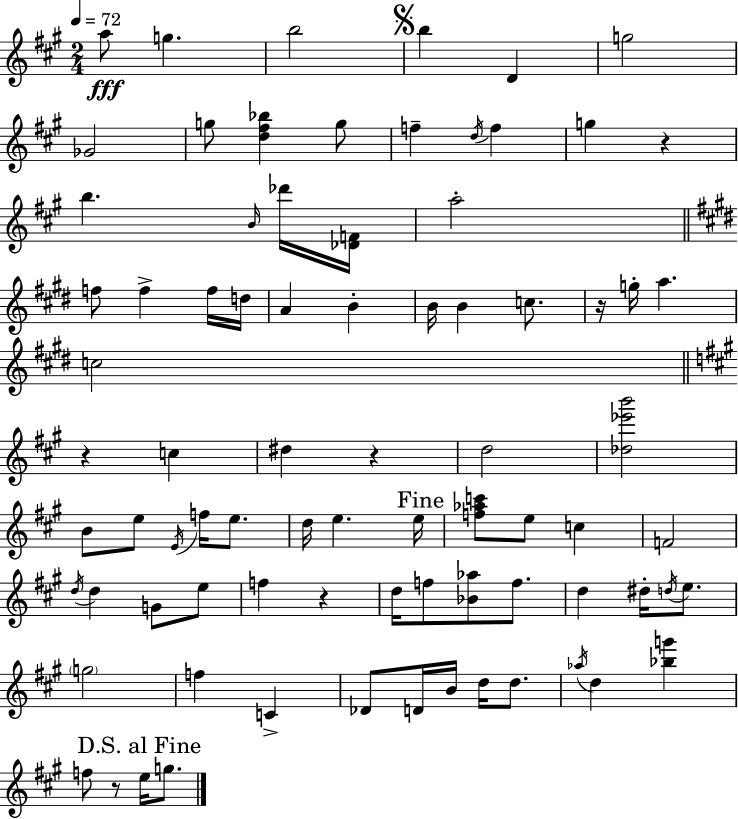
{
  \clef treble
  \numericTimeSignature
  \time 2/4
  \key a \major
  \tempo 4 = 72
  a''8\fff g''4. | b''2 | \mark \markup { \musicglyph "scripts.segno" } b''4 d'4 | g''2 | \break ges'2 | g''8 <d'' fis'' bes''>4 g''8 | f''4-- \acciaccatura { d''16 } f''4 | g''4 r4 | \break b''4. \grace { b'16 } des'''16 <des' f'>16 | a''2-. | \bar "||" \break \key e \major f''8 f''4-> f''16 d''16 | a'4 b'4-. | b'16 b'4 c''8. | r16 g''16-. a''4. | \break c''2 | \bar "||" \break \key a \major r4 c''4 | dis''4 r4 | d''2 | <des'' ees''' b'''>2 | \break b'8 e''8 \acciaccatura { e'16 } f''16 e''8. | d''16 e''4. e''16 | \once \override Score.RehearsalMark.break-visibility = #begin-of-line-invisible \once \override Score.RehearsalMark.self-alignment-X = #RIGHT \mark "Fine" <f'' aes'' c'''>8 e''8 c''4 | f'2 | \break \acciaccatura { d''16 } d''4 g'8 e''8 | f''4 r4 | d''16 f''8 <bes' aes''>8 f''8. | d''4 dis''16-. \acciaccatura { d''16 } e''8. | \break \parenthesize g''2 | f''4 c'4-> | des'8 d'16 b'16 d''16 d''8. | \acciaccatura { aes''16 } d''4 <bes'' g'''>4 | \break f''8 r8 e''16 g''8. | \once \override Score.RehearsalMark.break-visibility = #begin-of-line-invisible \once \override Score.RehearsalMark.self-alignment-X = #RIGHT \mark "D.S. al Fine" \bar "|."
}